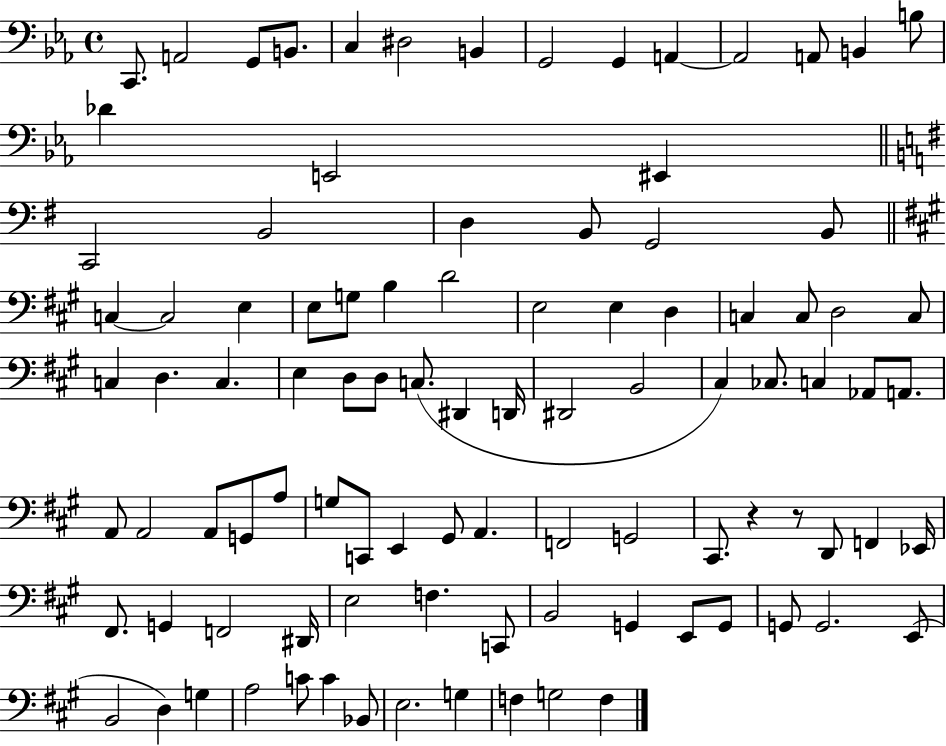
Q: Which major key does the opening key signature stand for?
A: Eb major